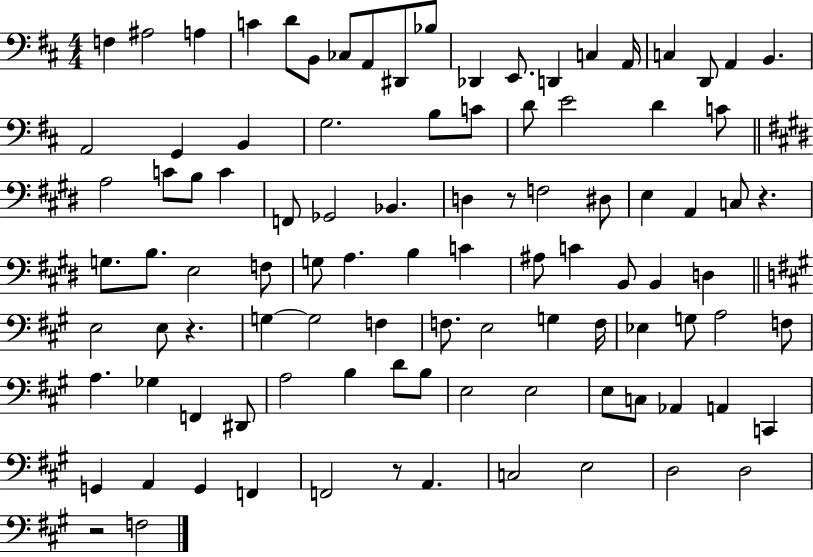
F3/q A#3/h A3/q C4/q D4/e B2/e Cb3/e A2/e D#2/e Bb3/e Db2/q E2/e. D2/q C3/q A2/s C3/q D2/e A2/q B2/q. A2/h G2/q B2/q G3/h. B3/e C4/e D4/e E4/h D4/q C4/e A3/h C4/e B3/e C4/q F2/e Gb2/h Bb2/q. D3/q R/e F3/h D#3/e E3/q A2/q C3/e R/q. G3/e. B3/e. E3/h F3/e G3/e A3/q. B3/q C4/q A#3/e C4/q B2/e B2/q D3/q E3/h E3/e R/q. G3/q G3/h F3/q F3/e. E3/h G3/q F3/s Eb3/q G3/e A3/h F3/e A3/q. Gb3/q F2/q D#2/e A3/h B3/q D4/e B3/e E3/h E3/h E3/e C3/e Ab2/q A2/q C2/q G2/q A2/q G2/q F2/q F2/h R/e A2/q. C3/h E3/h D3/h D3/h R/h F3/h